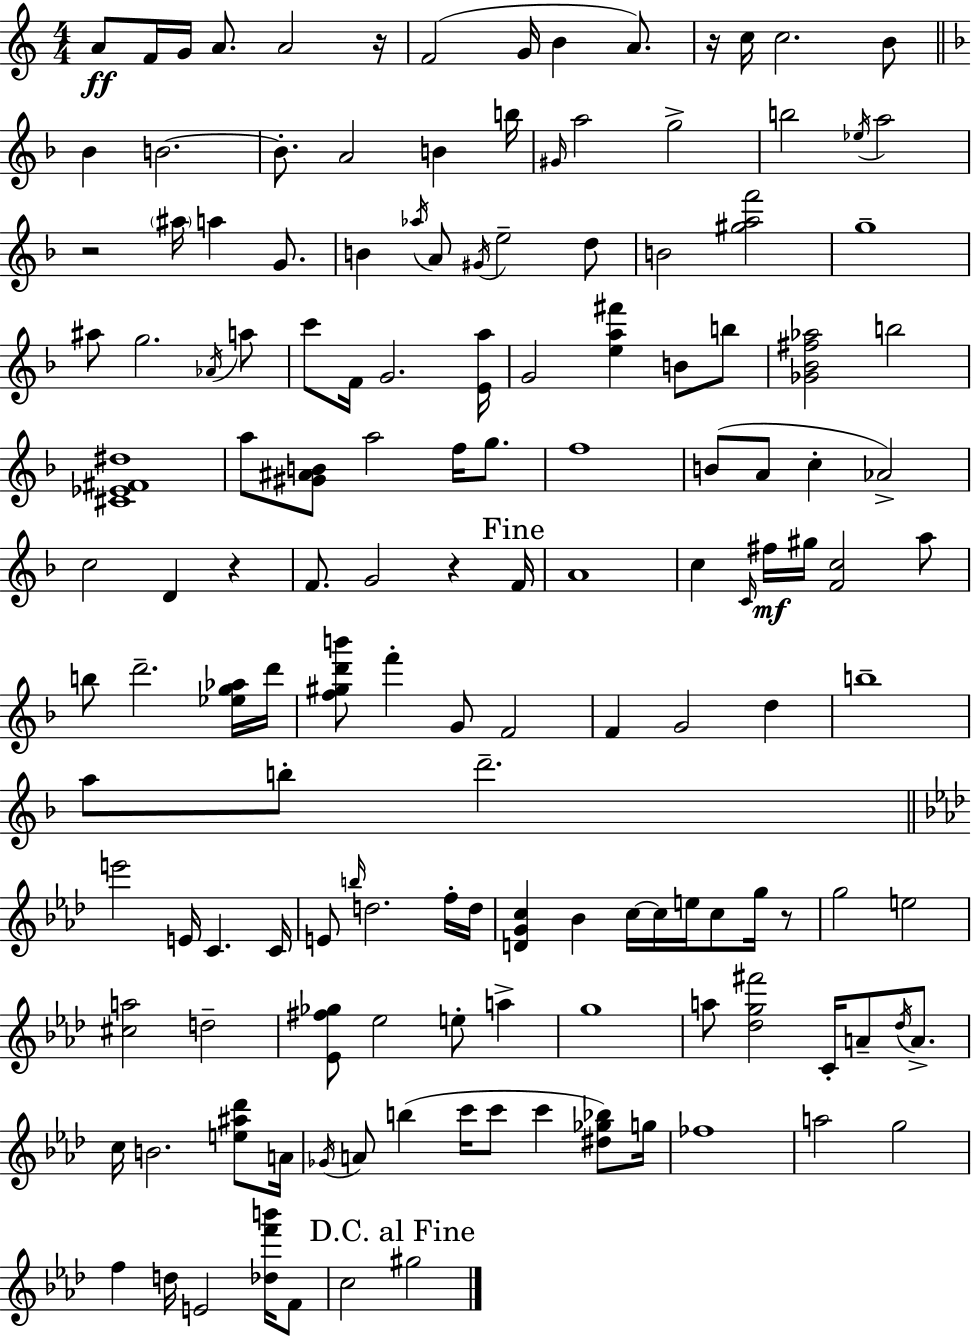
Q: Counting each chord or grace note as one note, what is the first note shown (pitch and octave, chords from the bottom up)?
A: A4